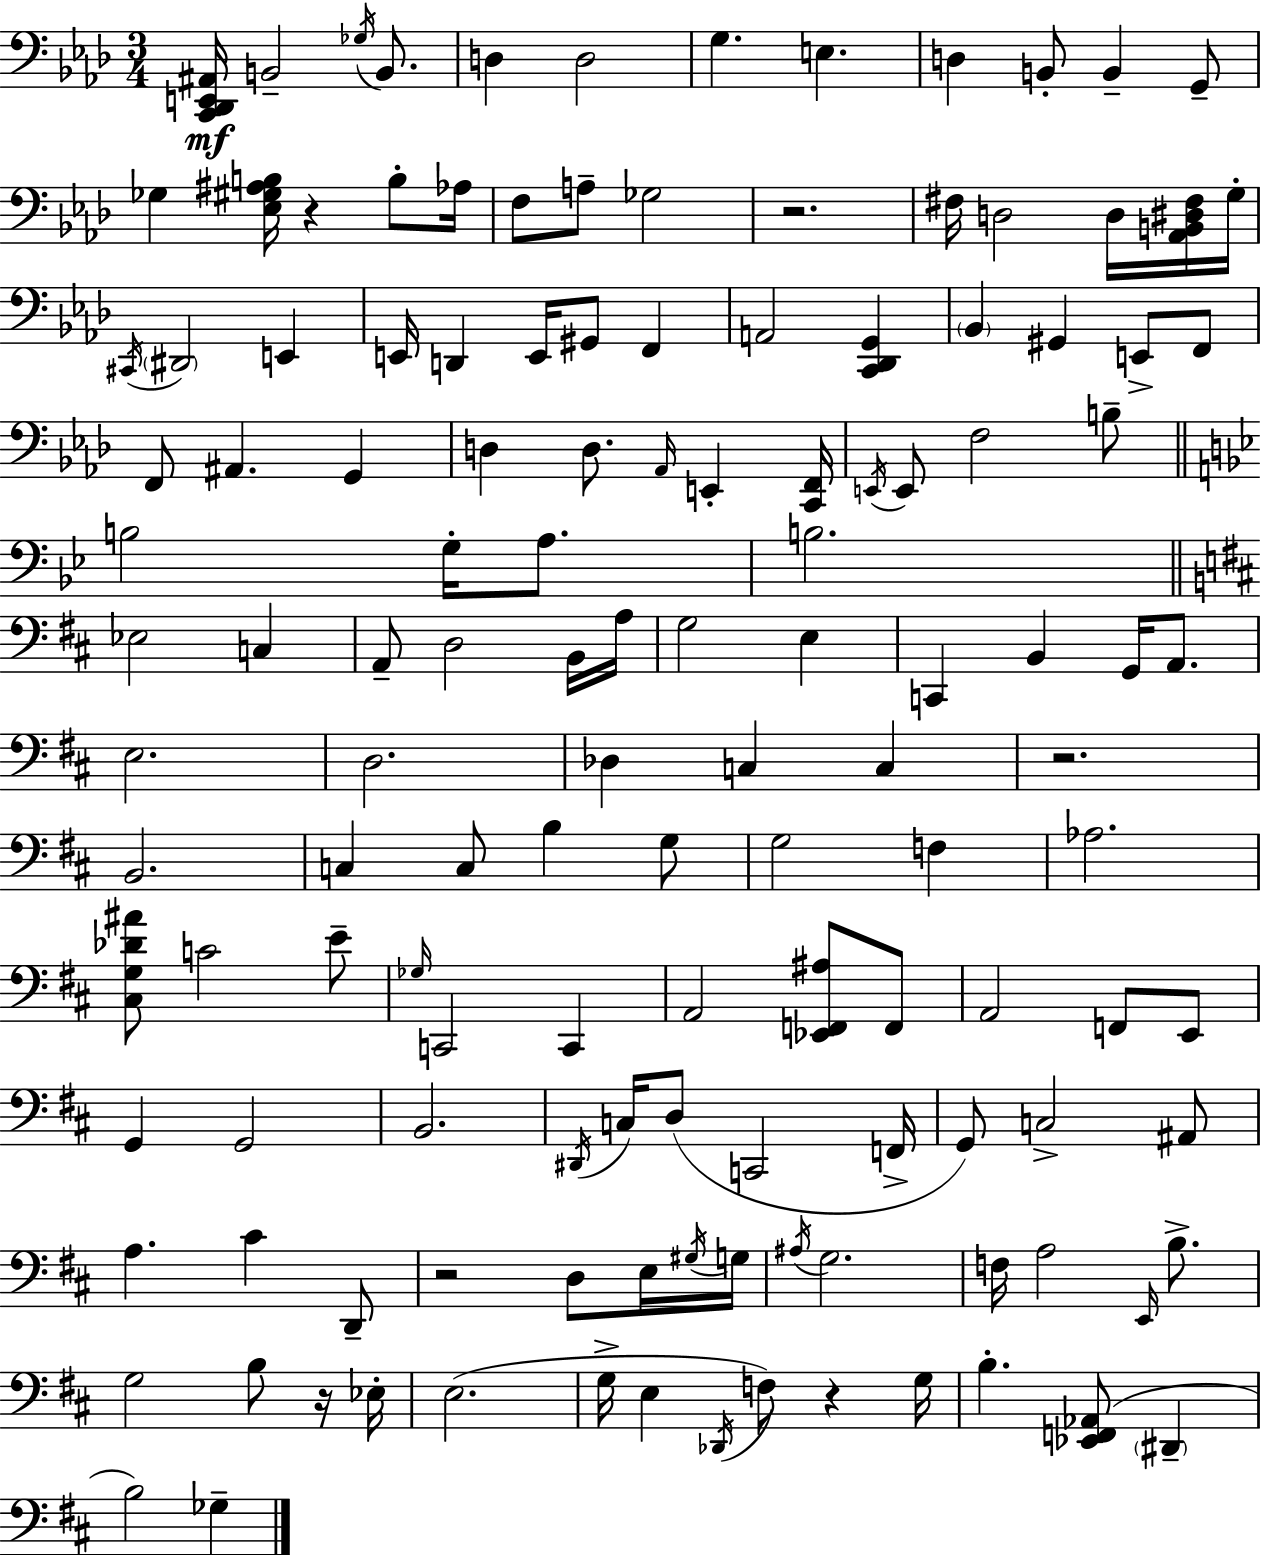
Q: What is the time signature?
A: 3/4